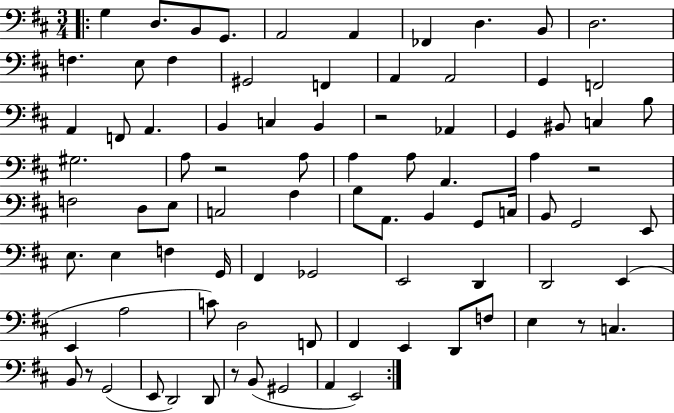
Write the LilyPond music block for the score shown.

{
  \clef bass
  \numericTimeSignature
  \time 3/4
  \key d \major
  \repeat volta 2 { \bar ".|:" g4 d8. b,8 g,8. | a,2 a,4 | fes,4 d4. b,8 | d2. | \break f4. e8 f4 | gis,2 f,4 | a,4 a,2 | g,4 f,2 | \break a,4 f,8 a,4. | b,4 c4 b,4 | r2 aes,4 | g,4 bis,8 c4 b8 | \break gis2. | a8 r2 a8 | a4 a8 a,4. | a4 r2 | \break f2 d8 e8 | c2 a4 | b8 a,8. b,4 g,8 c16 | b,8 g,2 e,8 | \break e8. e4 f4 g,16 | fis,4 ges,2 | e,2 d,4 | d,2 e,4( | \break e,4 a2 | c'8) d2 f,8 | fis,4 e,4 d,8 f8 | e4 r8 c4. | \break b,8 r8 g,2( | e,8 d,2) d,8 | r8 b,8( gis,2 | a,4 e,2) | \break }
}